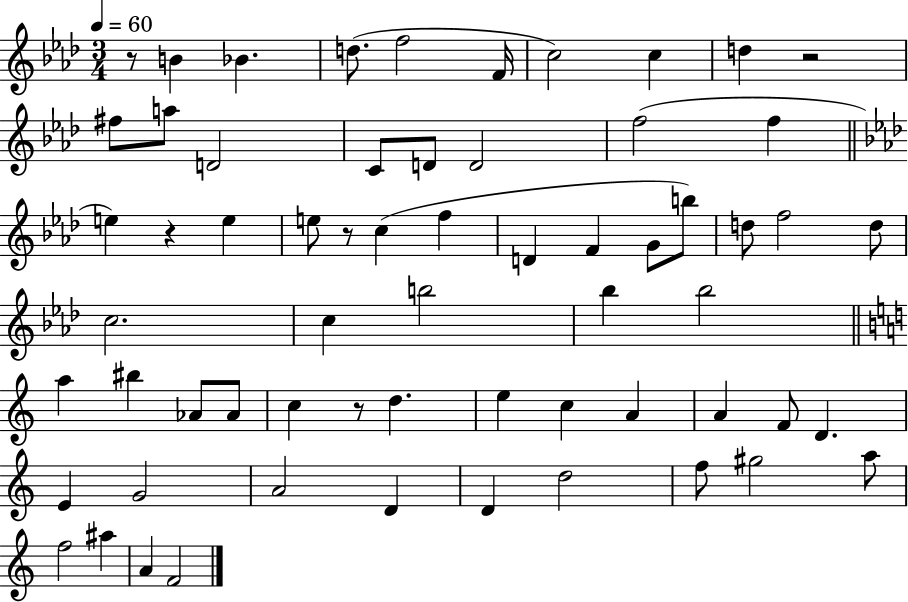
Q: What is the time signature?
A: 3/4